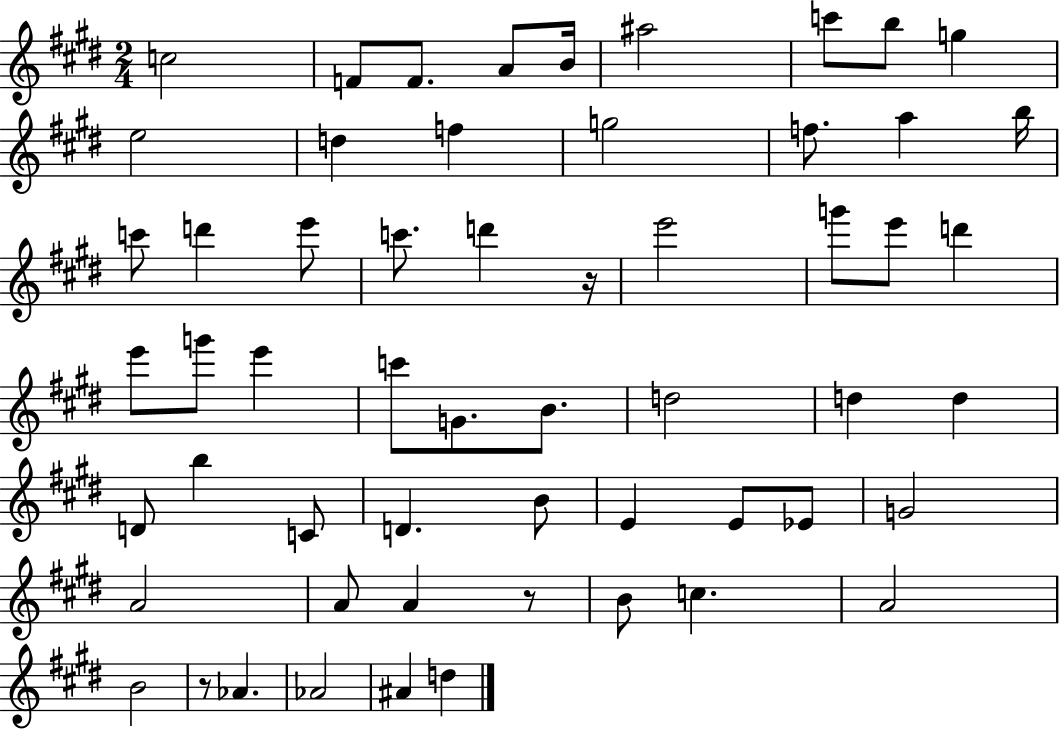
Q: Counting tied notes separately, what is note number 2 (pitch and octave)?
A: F4